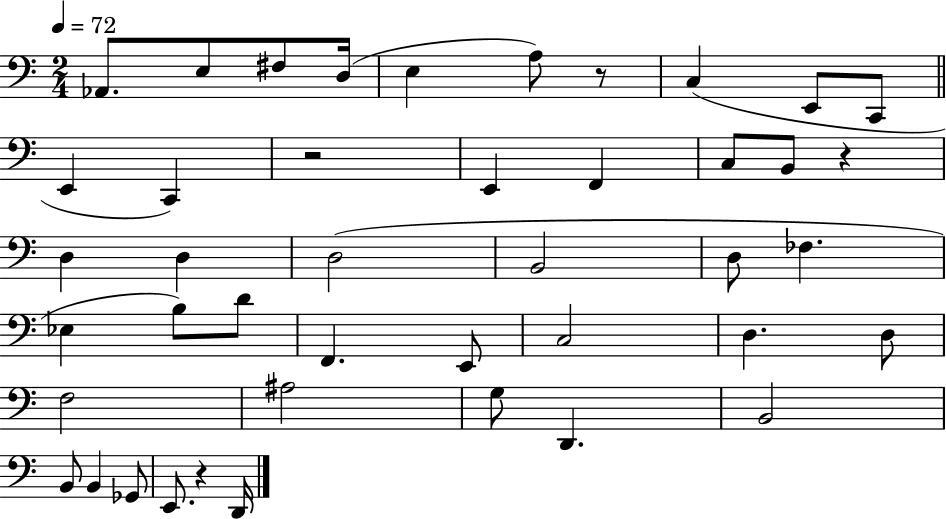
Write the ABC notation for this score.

X:1
T:
M:2/4
L:1/8
Q:1/4=72
K:C clef=bass
_A,,3/2 E, ^F, (D,/2 | E,2 A,) z | (C,2 E,, C,, ||
K:C clef=bass
E,,2 C,,2) | z4 | E,,2 F,,2 | C, B,, z2 |
D,2 D,2 | (D,4 | B,,4 | D, _F,3 |
_E,2 B,) D | F,,3 E,, | C,4 | D,3 D, |
F,4 | ^A,4 | G, D,,3 | B,,4 |
B,, B,,2 _G,, | E,,3/2 z2 D,,/2 |]